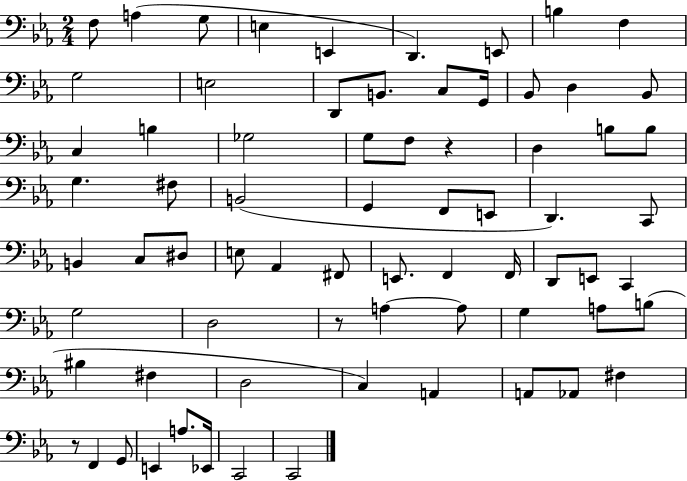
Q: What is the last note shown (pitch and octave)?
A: C2